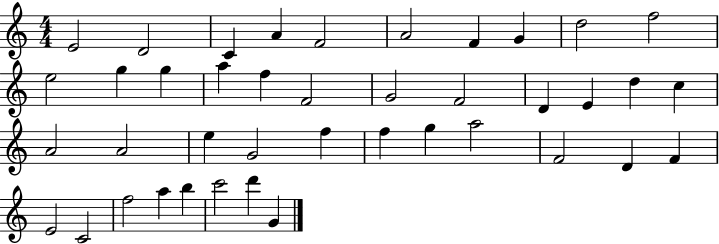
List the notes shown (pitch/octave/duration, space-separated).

E4/h D4/h C4/q A4/q F4/h A4/h F4/q G4/q D5/h F5/h E5/h G5/q G5/q A5/q F5/q F4/h G4/h F4/h D4/q E4/q D5/q C5/q A4/h A4/h E5/q G4/h F5/q F5/q G5/q A5/h F4/h D4/q F4/q E4/h C4/h F5/h A5/q B5/q C6/h D6/q G4/q